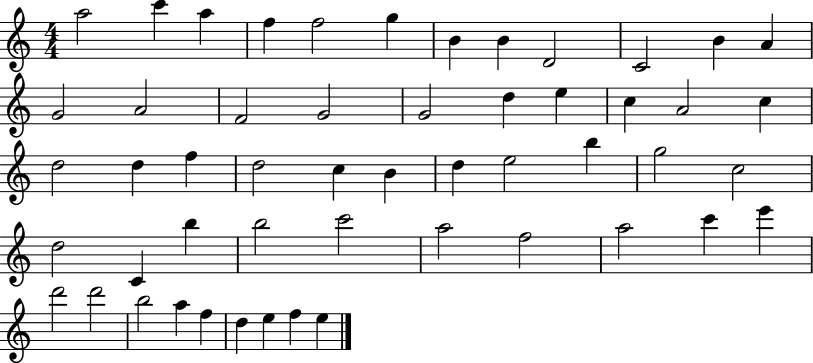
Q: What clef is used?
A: treble